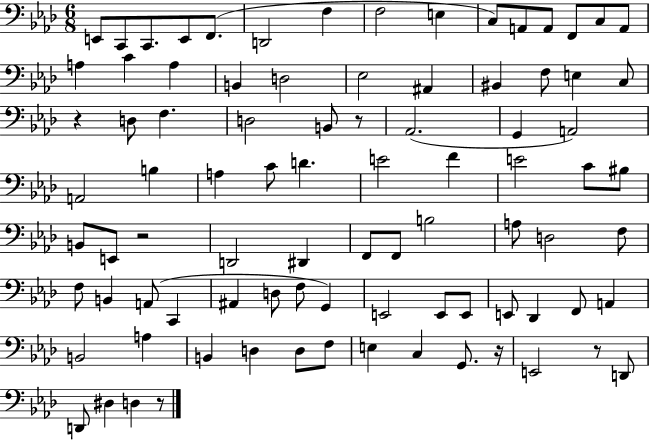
{
  \clef bass
  \numericTimeSignature
  \time 6/8
  \key aes \major
  e,8 c,8 c,8. e,8 f,8.( | d,2 f4 | f2 e4 | c8) a,8 a,8 f,8 c8 a,8 | \break a4 c'4 a4 | b,4 d2 | ees2 ais,4 | bis,4 f8 e4 c8 | \break r4 d8 f4. | d2 b,8 r8 | aes,2.( | g,4 a,2) | \break a,2 b4 | a4 c'8 d'4. | e'2 f'4 | e'2 c'8 bis8 | \break b,8 e,8 r2 | d,2 dis,4 | f,8 f,8 b2 | a8 d2 f8 | \break f8 b,4 a,8( c,4 | ais,4 d8 f8 g,4) | e,2 e,8 e,8 | e,8 des,4 f,8 a,4 | \break b,2 a4 | b,4 d4 d8 f8 | e4 c4 g,8. r16 | e,2 r8 d,8 | \break d,8 dis4 d4 r8 | \bar "|."
}